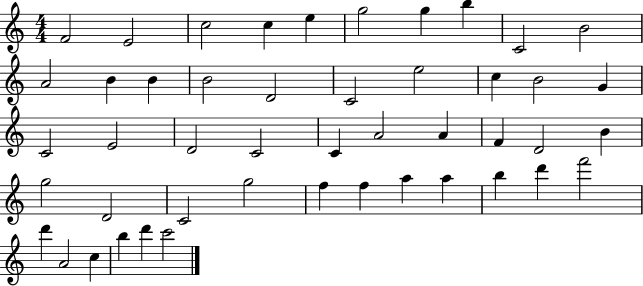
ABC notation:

X:1
T:
M:4/4
L:1/8
K:C
F4 E4 | c4 c2 e2 | g4 g2 b2 | C4 B4 |
A4 B2 B2 | B4 D4 | C4 e4 | c2 B4 G2 |
C4 E4 | D4 C4 | C2 A4 A2 | F2 D4 B2 |
g4 D4 | C4 g4 | f2 f2 a2 a2 | b2 d'2 f'4 |
d'2 A4 c2 | b2 d'2 c'4 |]